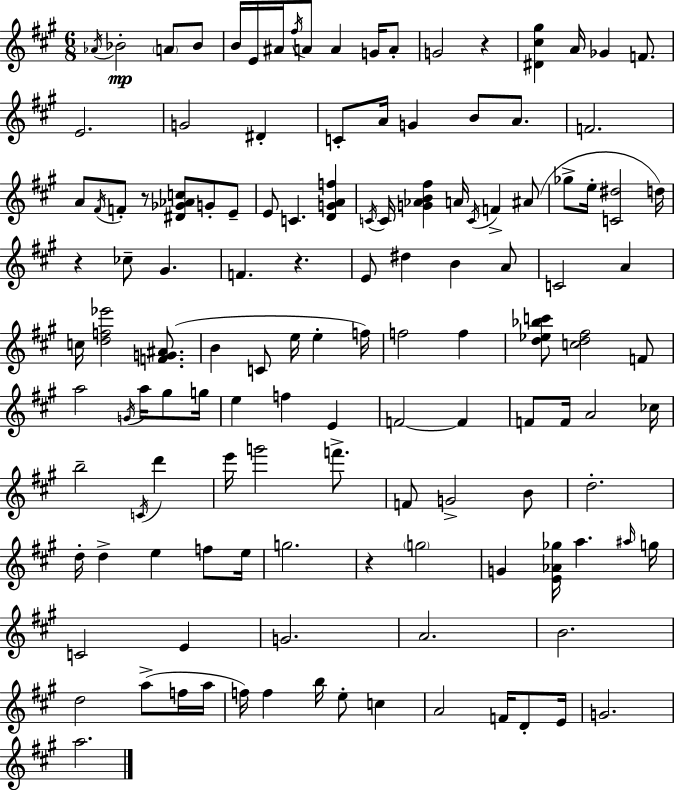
{
  \clef treble
  \numericTimeSignature
  \time 6/8
  \key a \major
  \acciaccatura { aes'16 }\mp bes'2-. \parenthesize a'8 bes'8 | b'16 e'16 ais'16 \acciaccatura { fis''16 } a'8 a'4 g'16 a'8-. | g'2 r4 | <dis' cis'' gis''>4 a'16 ges'4 f'8. | \break e'2. | g'2 dis'4-. | c'8-. a'16 g'4 b'8 a'8. | f'2. | \break a'8 \acciaccatura { fis'16 } f'8-. r8 <dis' ges' aes' c''>8 g'8-. e'8-- | e'8 c'4. <d' g' a' f''>4 | \acciaccatura { c'16 } c'16 <g' aes' b' fis''>4 a'16 \acciaccatura { c'16 } f'4-> ais'8( | ges''8-> e''16-. <c' dis''>2 d''16) | \break r4 ces''8-- gis'4. | f'4. r4. | e'8 dis''4 b'4 a'8 | c'2 a'4 | \break c''16 <d'' f'' ees'''>2 <f' g' ais'>8.( | b'4 c'8 e''16 e''4-. f''16) | f''2 f''4 | <d'' ees'' bes'' c'''>8 <c'' d'' fis''>2 f'8 | \break a''2 \acciaccatura { g'16 } a''16 gis''8 g''16 | e''4 f''4 e'4 | f'2~ f'4 | f'8 f'16 a'2 ces''16 | \break b''2-- \acciaccatura { c'16 } d'''4 | e'''16 g'''2 f'''8.-> | f'8 g'2-> b'8 | d''2.-. | \break d''16-. d''4-> e''4 f''8 e''16 | g''2. | r4 \parenthesize g''2 | g'4 <e' aes' ges''>16 a''4. \grace { ais''16 } g''16 | \break c'2 e'4 | g'2. | a'2. | b'2. | \break d''2 a''8->( f''16 a''16 | f''16) f''4 b''16 e''8-. c''4 | a'2 f'16 d'8-. e'16 | g'2. | \break a''2. | \bar "|."
}